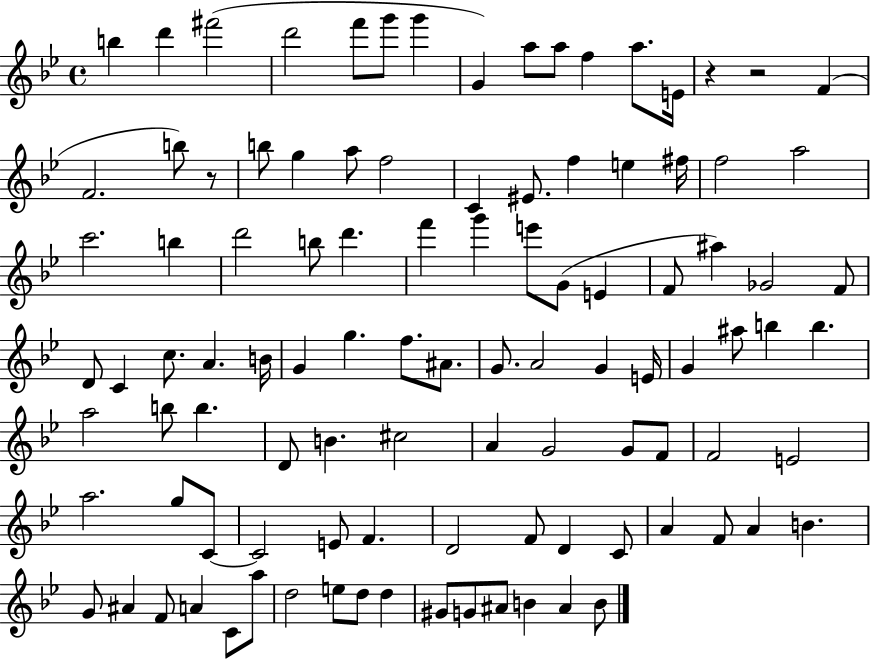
{
  \clef treble
  \time 4/4
  \defaultTimeSignature
  \key bes \major
  b''4 d'''4 fis'''2( | d'''2 f'''8 g'''8 g'''4 | g'4) a''8 a''8 f''4 a''8. e'16 | r4 r2 f'4( | \break f'2. b''8) r8 | b''8 g''4 a''8 f''2 | c'4 eis'8. f''4 e''4 fis''16 | f''2 a''2 | \break c'''2. b''4 | d'''2 b''8 d'''4. | f'''4 g'''4 e'''8 g'8( e'4 | f'8 ais''4) ges'2 f'8 | \break d'8 c'4 c''8. a'4. b'16 | g'4 g''4. f''8. ais'8. | g'8. a'2 g'4 e'16 | g'4 ais''8 b''4 b''4. | \break a''2 b''8 b''4. | d'8 b'4. cis''2 | a'4 g'2 g'8 f'8 | f'2 e'2 | \break a''2. g''8 c'8~ | c'2 e'8 f'4. | d'2 f'8 d'4 c'8 | a'4 f'8 a'4 b'4. | \break g'8 ais'4 f'8 a'4 c'8 a''8 | d''2 e''8 d''8 d''4 | gis'8 g'8 ais'8 b'4 ais'4 b'8 | \bar "|."
}